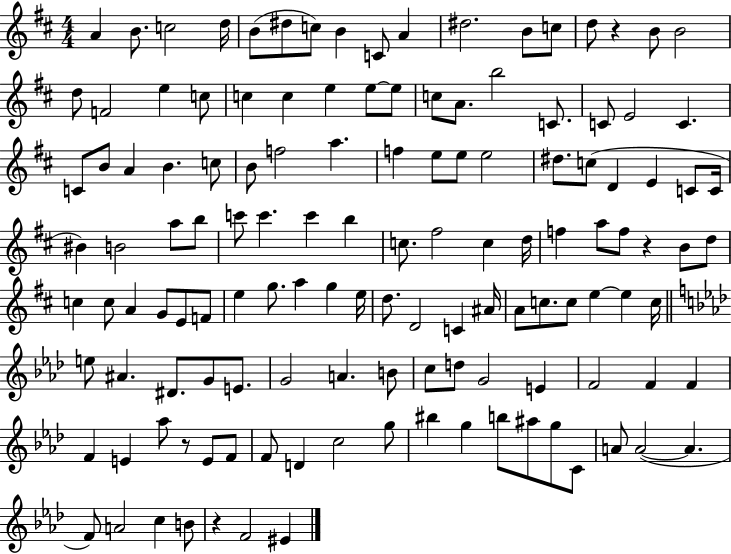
A4/q B4/e. C5/h D5/s B4/e D#5/e C5/e B4/q C4/e A4/q D#5/h. B4/e C5/e D5/e R/q B4/e B4/h D5/e F4/h E5/q C5/e C5/q C5/q E5/q E5/e E5/e C5/e A4/e. B5/h C4/e. C4/e E4/h C4/q. C4/e B4/e A4/q B4/q. C5/e B4/e F5/h A5/q. F5/q E5/e E5/e E5/h D#5/e. C5/e D4/q E4/q C4/e C4/s B#4/q B4/h A5/e B5/e C6/e C6/q. C6/q B5/q C5/e. F#5/h C5/q D5/s F5/q A5/e F5/e R/q B4/e D5/e C5/q C5/e A4/q G4/e E4/e F4/e E5/q G5/e. A5/q G5/q E5/s D5/e. D4/h C4/q A#4/s A4/e C5/e. C5/e E5/q E5/q C5/s E5/e A#4/q. D#4/e. G4/e E4/e. G4/h A4/q. B4/e C5/e D5/e G4/h E4/q F4/h F4/q F4/q F4/q E4/q Ab5/e R/e E4/e F4/e F4/e D4/q C5/h G5/e B#5/q G5/q B5/e A#5/e G5/e C4/e A4/e A4/h A4/q. F4/e A4/h C5/q B4/e R/q F4/h E#4/q